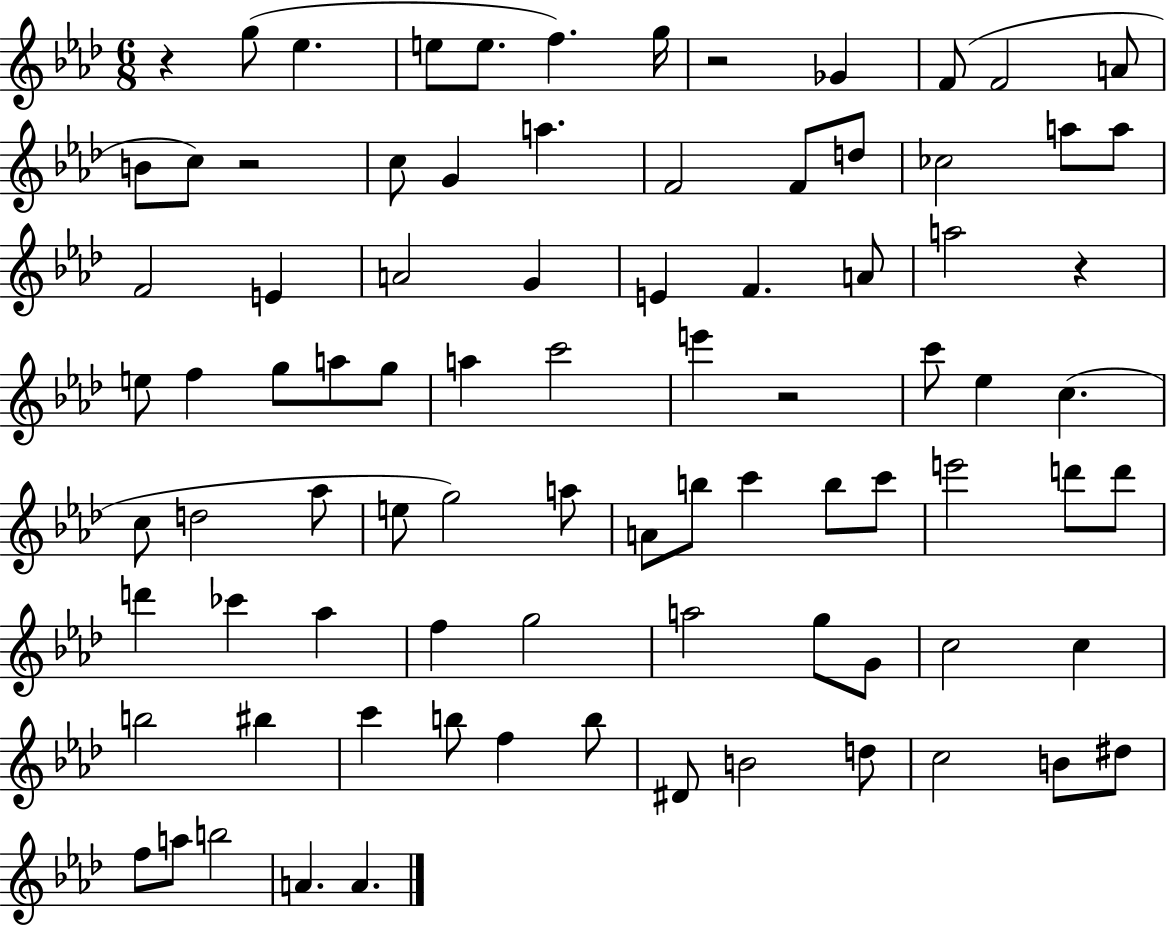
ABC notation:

X:1
T:
M:6/8
L:1/8
K:Ab
z2 (g e3 | =e =e3/2 f3) g/2 | z4 _G2 | (F F4 =A |
=B c) z4 | c G2 =a3 | F4 F =d | _c4 =a =a |
F4 =E2 | =A4 G2 | =E2 F3 =A | =a4 z2 |
=e f2 g =a g | =a2 c'4 | =e'2 z4 | c' e2 (c3 |
c =d4 a | =e g4) =a | =A =b c'2 =b c' | =e'4 =d' =d' |
=d'2 _c'2 a2 | f2 g4 | =a4 g G | c4 c2 |
=b4 ^b2 | c'2 =b f2 =b | ^D =B4 =d | c4 =B ^d |
f =a =b4 | =A3 =A3 |]